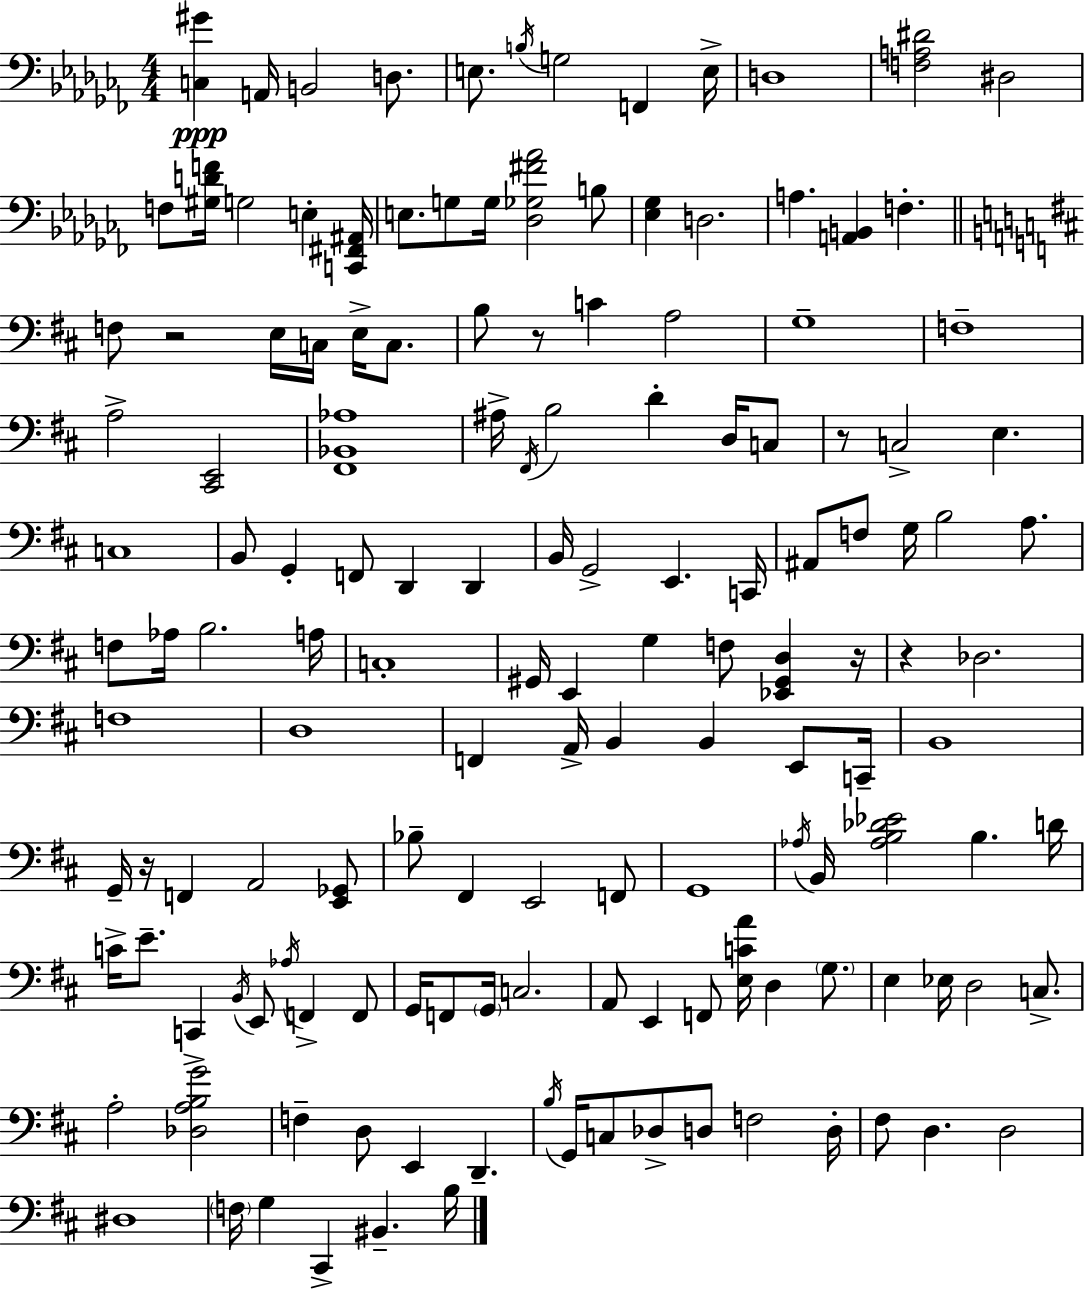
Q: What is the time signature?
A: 4/4